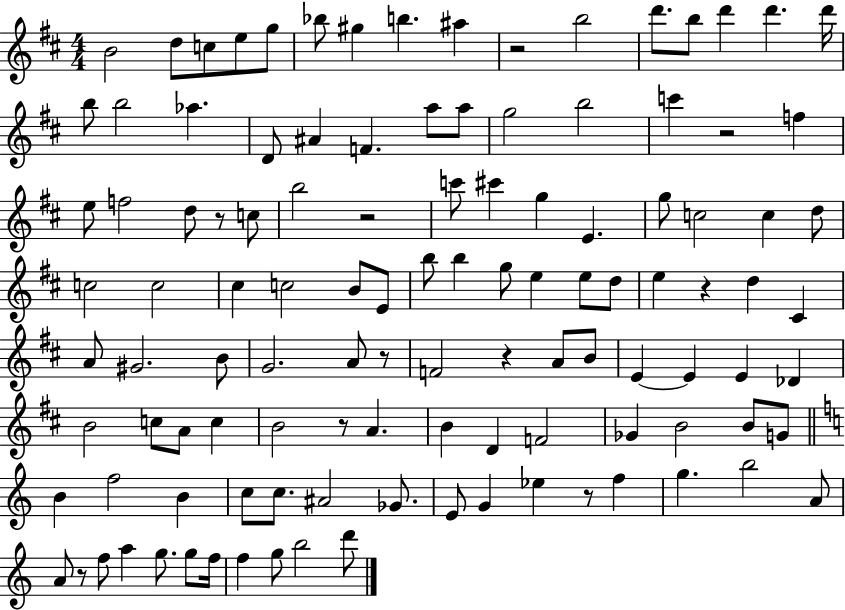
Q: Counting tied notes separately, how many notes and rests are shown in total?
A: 114